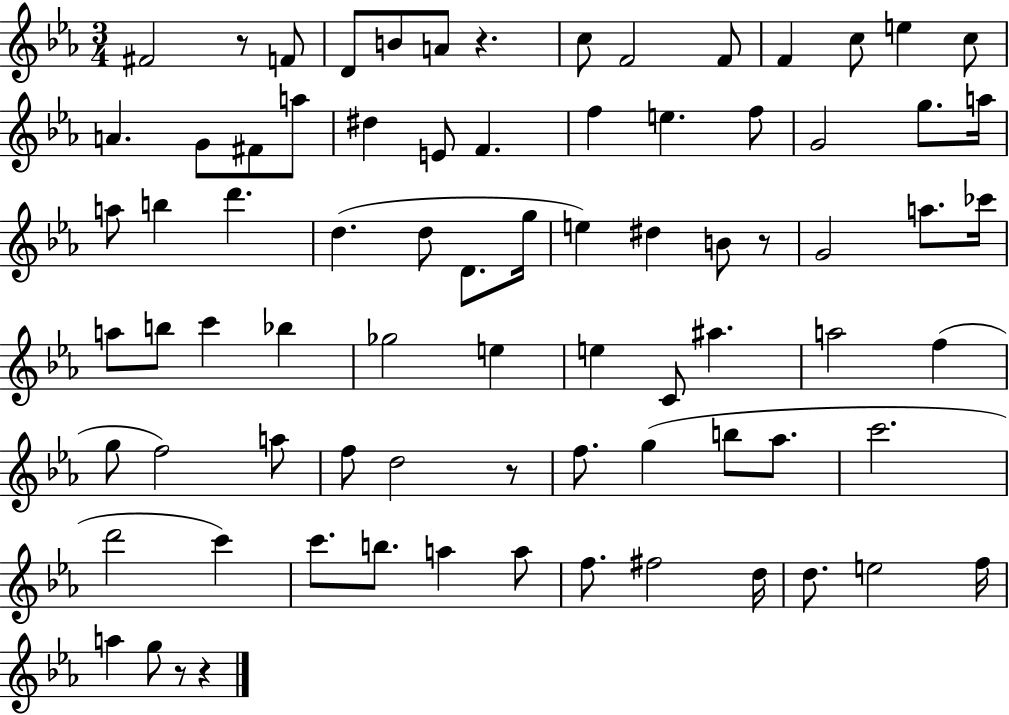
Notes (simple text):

F#4/h R/e F4/e D4/e B4/e A4/e R/q. C5/e F4/h F4/e F4/q C5/e E5/q C5/e A4/q. G4/e F#4/e A5/e D#5/q E4/e F4/q. F5/q E5/q. F5/e G4/h G5/e. A5/s A5/e B5/q D6/q. D5/q. D5/e D4/e. G5/s E5/q D#5/q B4/e R/e G4/h A5/e. Cb6/s A5/e B5/e C6/q Bb5/q Gb5/h E5/q E5/q C4/e A#5/q. A5/h F5/q G5/e F5/h A5/e F5/e D5/h R/e F5/e. G5/q B5/e Ab5/e. C6/h. D6/h C6/q C6/e. B5/e. A5/q A5/e F5/e. F#5/h D5/s D5/e. E5/h F5/s A5/q G5/e R/e R/q